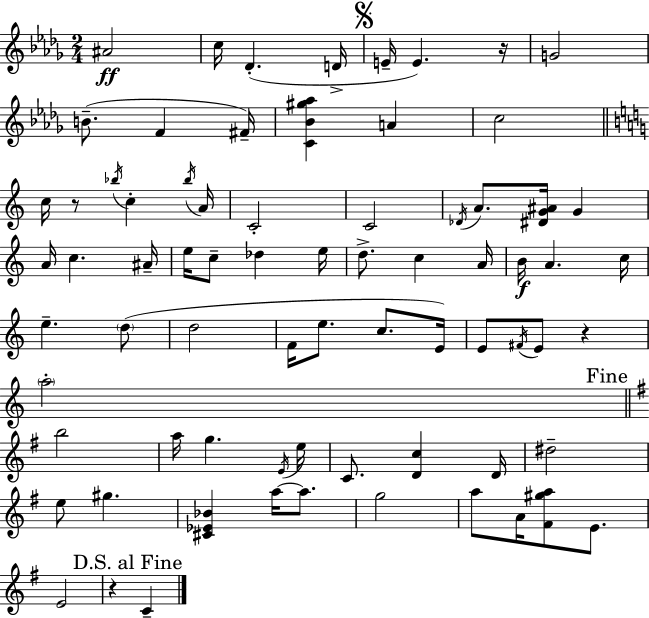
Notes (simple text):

A#4/h C5/s Db4/q. D4/s E4/s E4/q. R/s G4/h B4/e. F4/q F#4/s [C4,Bb4,G#5,Ab5]/q A4/q C5/h C5/s R/e {Bb5/s} C5/q {Bb5/s} A4/s C4/h C4/h {Db4/s} A4/e. [D#4,G4,A#4]/s G4/q A4/s C5/q. A#4/s E5/s C5/e Db5/q E5/s D5/e. C5/q A4/s B4/s A4/q. C5/s E5/q. D5/e D5/h F4/s E5/e. C5/e. E4/s E4/e {F#4/s} E4/e R/q A5/h B5/h A5/s G5/q. {E4/s} E5/s C4/e. [D4,C5]/q D4/s D#5/h E5/e G#5/q. [C#4,Eb4,Bb4]/q A5/s A5/e. G5/h A5/e A4/s [F#4,G#5,A5]/e E4/e. E4/h R/q C4/q